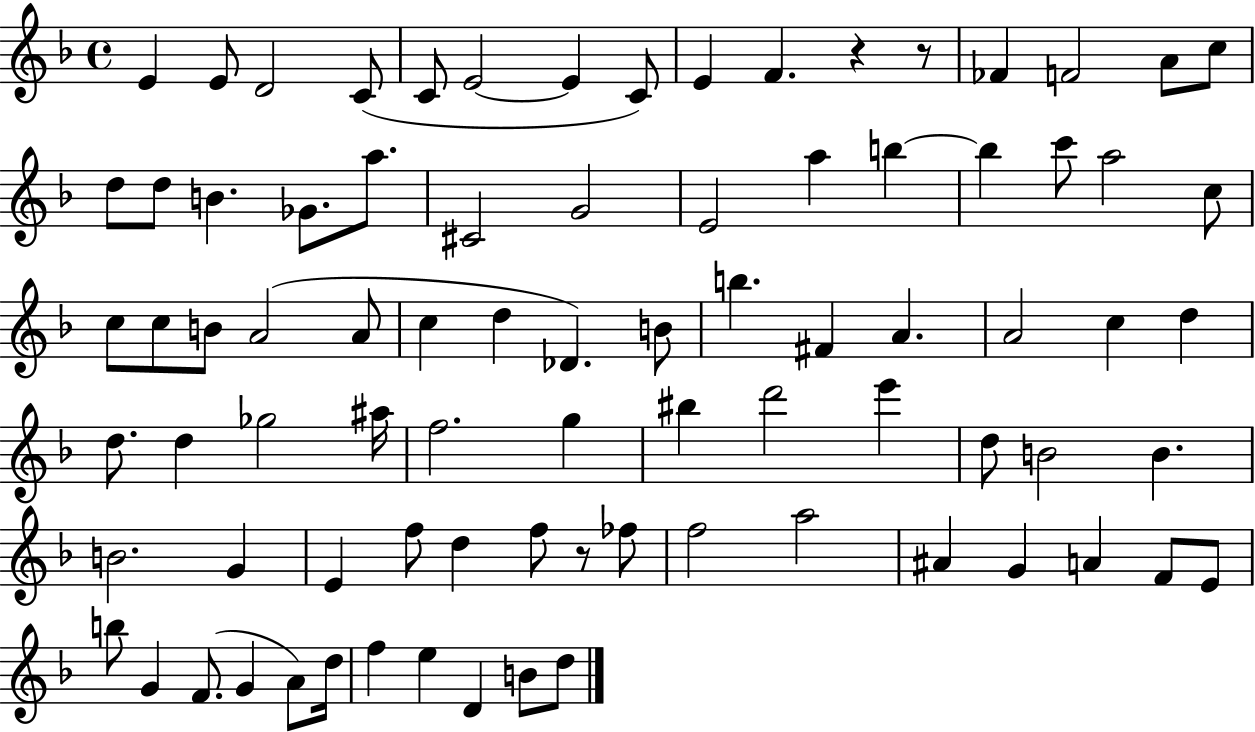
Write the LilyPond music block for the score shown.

{
  \clef treble
  \time 4/4
  \defaultTimeSignature
  \key f \major
  e'4 e'8 d'2 c'8( | c'8 e'2~ e'4 c'8) | e'4 f'4. r4 r8 | fes'4 f'2 a'8 c''8 | \break d''8 d''8 b'4. ges'8. a''8. | cis'2 g'2 | e'2 a''4 b''4~ | b''4 c'''8 a''2 c''8 | \break c''8 c''8 b'8 a'2( a'8 | c''4 d''4 des'4.) b'8 | b''4. fis'4 a'4. | a'2 c''4 d''4 | \break d''8. d''4 ges''2 ais''16 | f''2. g''4 | bis''4 d'''2 e'''4 | d''8 b'2 b'4. | \break b'2. g'4 | e'4 f''8 d''4 f''8 r8 fes''8 | f''2 a''2 | ais'4 g'4 a'4 f'8 e'8 | \break b''8 g'4 f'8.( g'4 a'8) d''16 | f''4 e''4 d'4 b'8 d''8 | \bar "|."
}